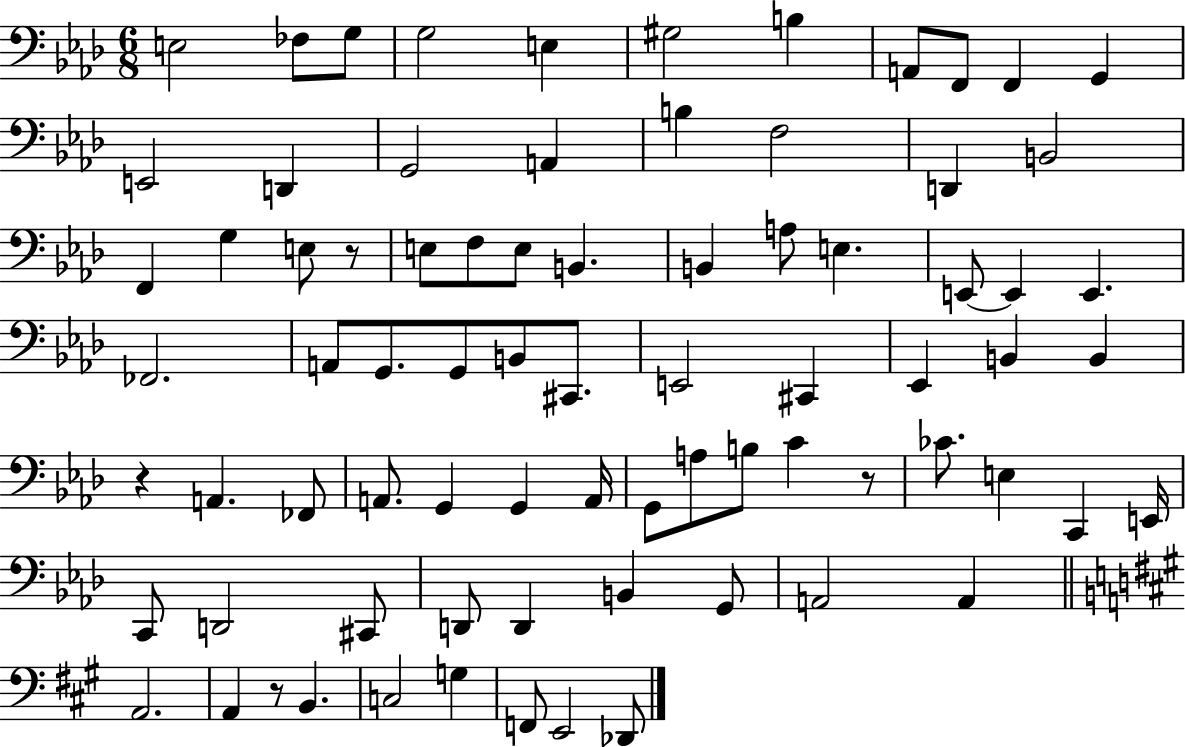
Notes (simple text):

E3/h Fb3/e G3/e G3/h E3/q G#3/h B3/q A2/e F2/e F2/q G2/q E2/h D2/q G2/h A2/q B3/q F3/h D2/q B2/h F2/q G3/q E3/e R/e E3/e F3/e E3/e B2/q. B2/q A3/e E3/q. E2/e E2/q E2/q. Fb2/h. A2/e G2/e. G2/e B2/e C#2/e. E2/h C#2/q Eb2/q B2/q B2/q R/q A2/q. Fb2/e A2/e. G2/q G2/q A2/s G2/e A3/e B3/e C4/q R/e Cb4/e. E3/q C2/q E2/s C2/e D2/h C#2/e D2/e D2/q B2/q G2/e A2/h A2/q A2/h. A2/q R/e B2/q. C3/h G3/q F2/e E2/h Db2/e